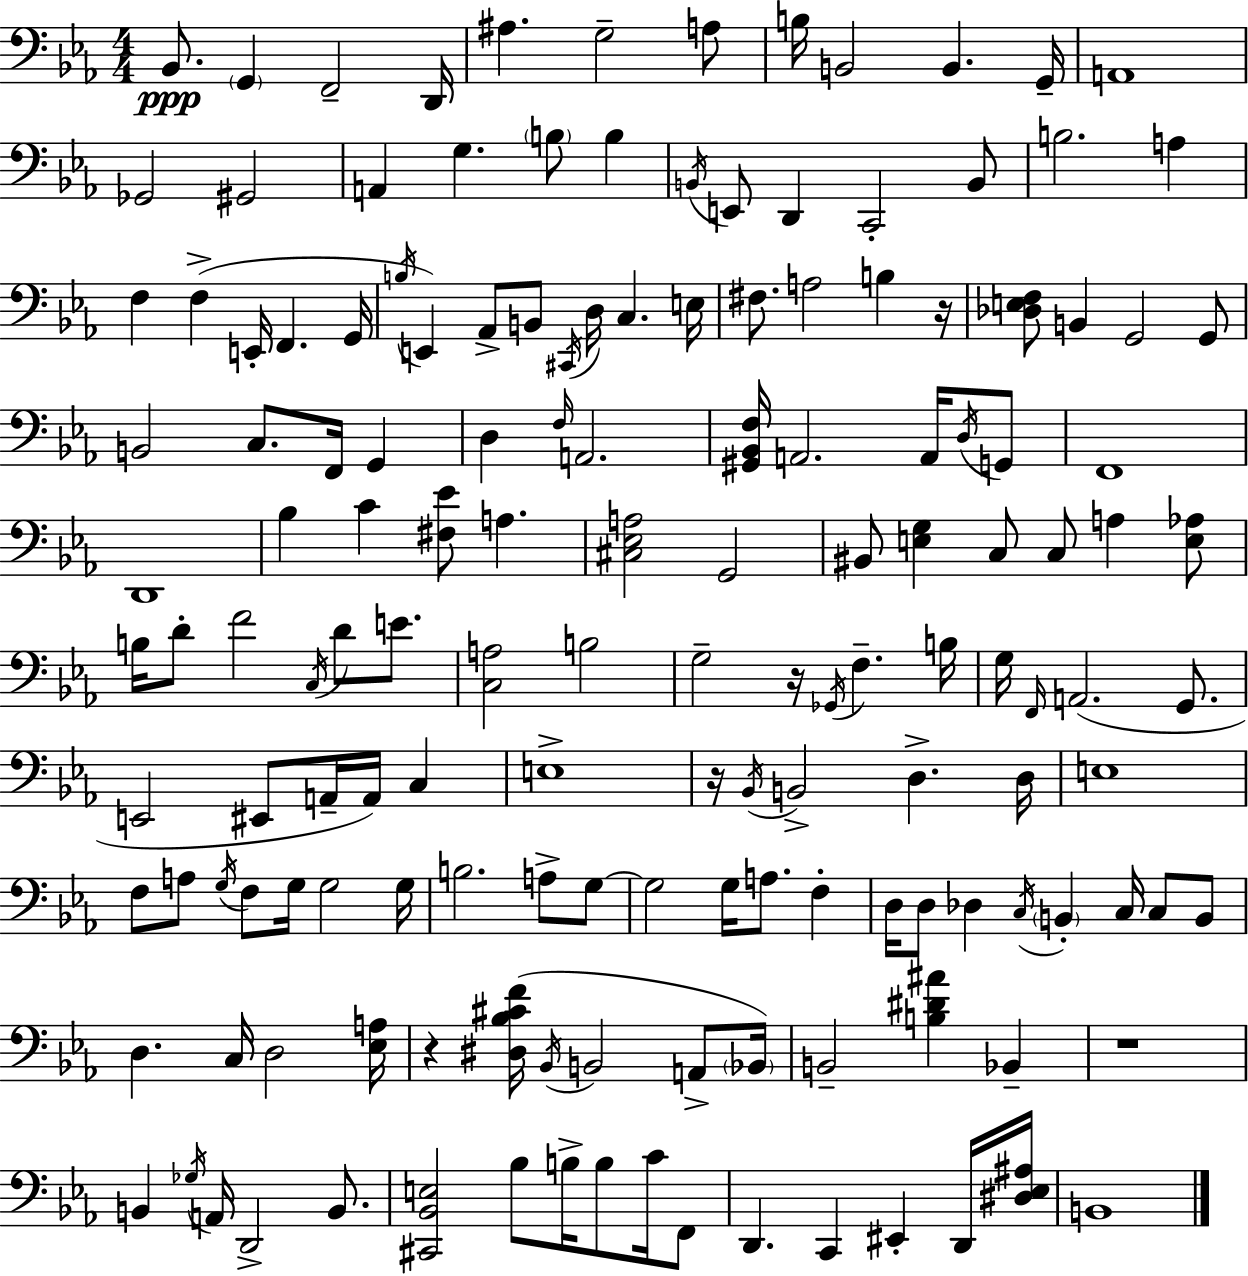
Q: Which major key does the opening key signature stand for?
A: Eb major